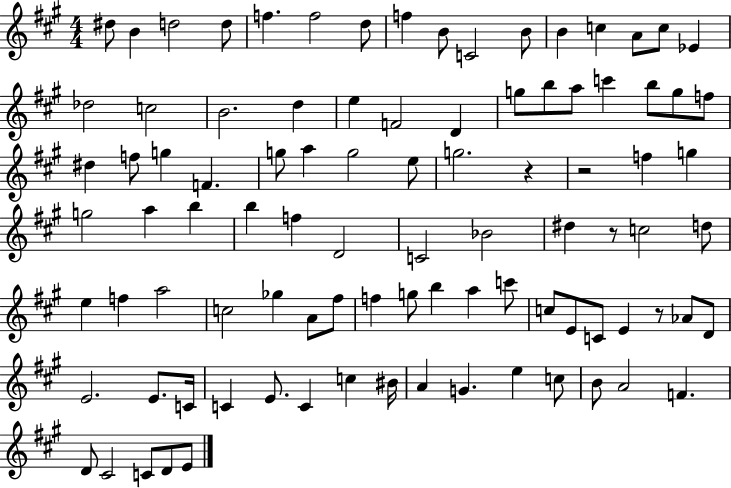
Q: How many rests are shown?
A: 4